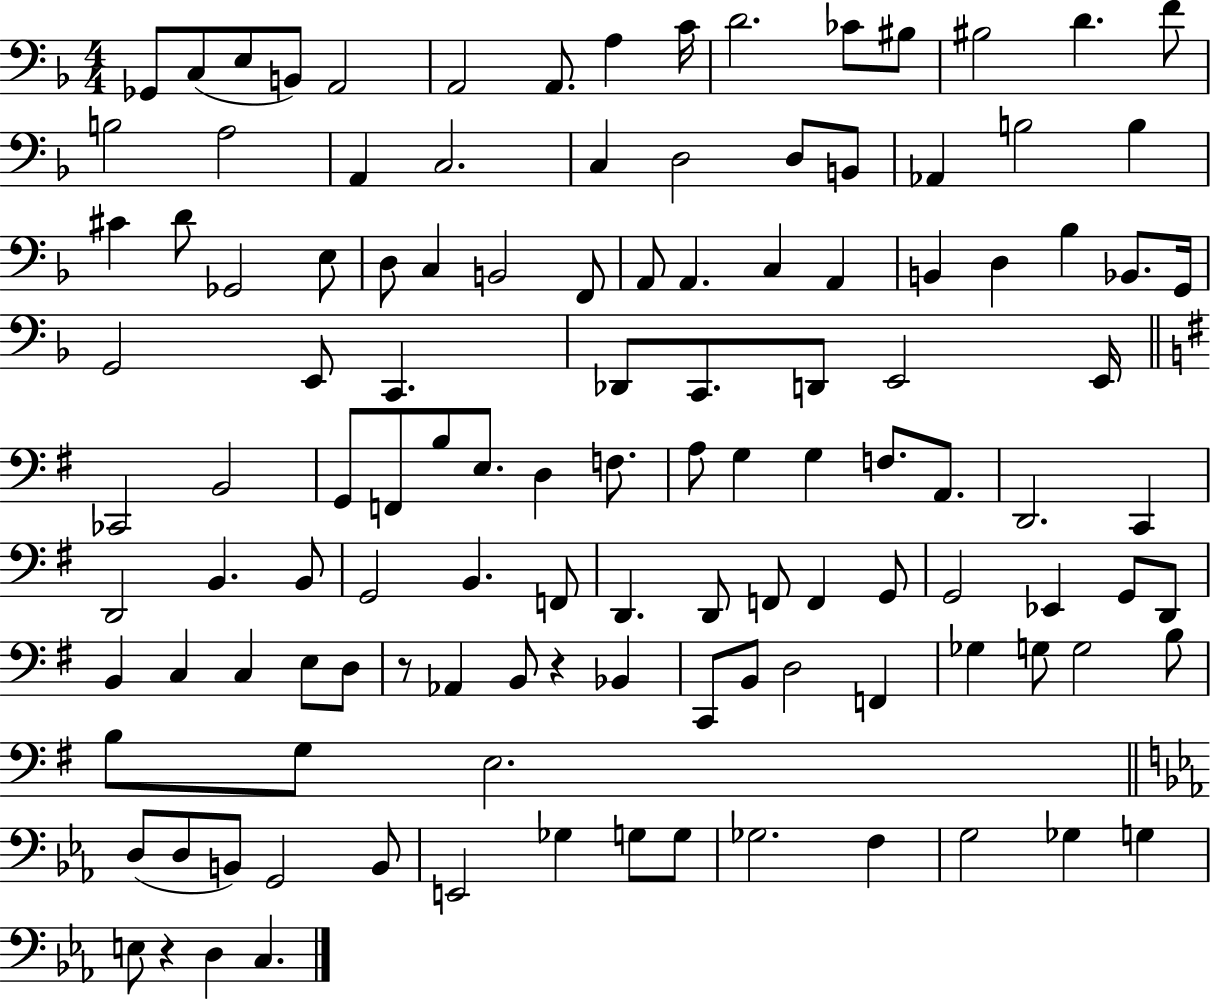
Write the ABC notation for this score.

X:1
T:
M:4/4
L:1/8
K:F clef=bass
_G,, (C, E, =B,,) A,,4 | A,,4 A,,3/2 A,2 C/2 | D6 _C ^B, | ^B,4 D3 F |
=B,4 A,4 | A,,2 C,6 | C,2 D,4 D, =B,, | _A,,2 =B,4 =B,2 |
^C2 D _G,,4 E, | D, C,2 =B,,4 F,, | A,, A,,3 C,2 A,,2 | =B,,2 D,2 _B,2 _B,,3/2 G,,/2 |
G,,4 E,, C,,3 | _D,, C,,3/2 =D,, E,,4 E,,/2 ||
K:Em clef=bass
_C,,4 B,,4 | G,, =F,, B, E,3/2 D,2 =F,3/2 | A, G,2 G,2 =F,3/2 A,,3/2 | D,,6 C,,2 |
D,,4 B,,3 B,, | G,,4 B,,3 =F,, | D,,3 D,, =F,, =F,,2 G,, | G,,4 _E,,2 G,, D,, |
B,,2 C,2 C,2 E, D, | z _A,,2 B,, z2 _B,,2 | C,, B,, D,4 =F,,2 | _G,2 =G, =G,4 B, |
B, G, E,6 ||
K:Cm clef=bass
(D, D, =B,,) G,,4 =B,, | =E,,4 _G,2 =G, =G, | _G,6 F,2 | G,4 _G,2 =G,2 |
=E, z2 D,2 C,3 |]